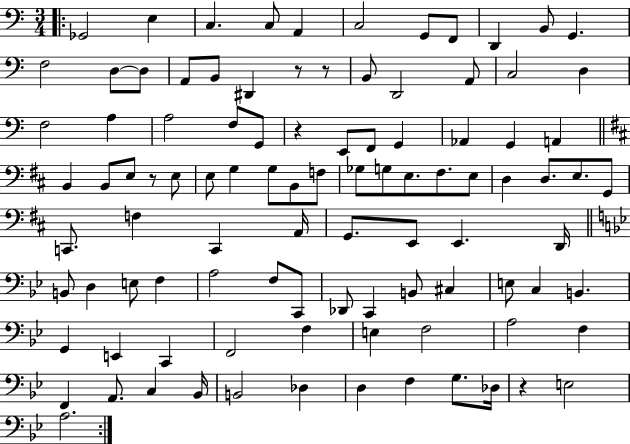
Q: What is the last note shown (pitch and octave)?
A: A3